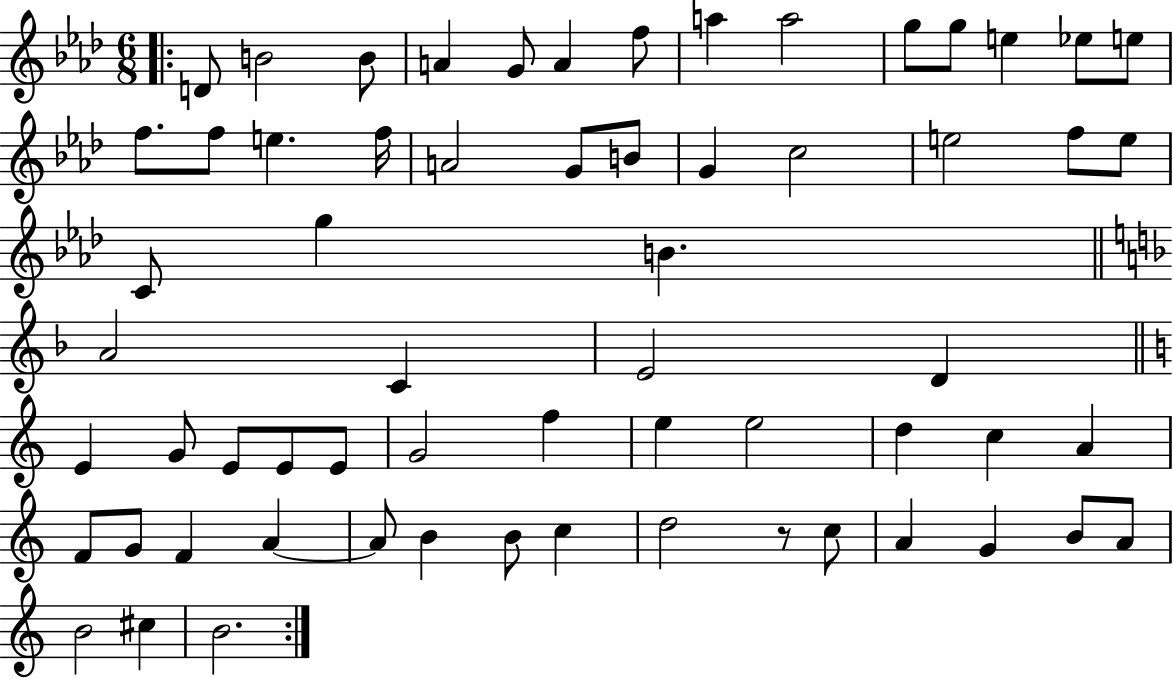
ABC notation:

X:1
T:
M:6/8
L:1/8
K:Ab
|: =D =B4 =B | =A2 G =A2 f | =a2 =a4 | g g =e2 _e =e |
f3/2 f =e3 f/2 | =A4 G =B | G2 c4 | =e4 f =e |
C g2 =B3 ||
K:F
A4 C2 | E4 D2 ||
K:C
E2 G E E E | G4 f2 | e2 e4 | d2 c2 A2 |
F G F2 A2- | A B2 B c2 | d4 z c | A2 G2 B A |
B4 ^c2 | B6 :|